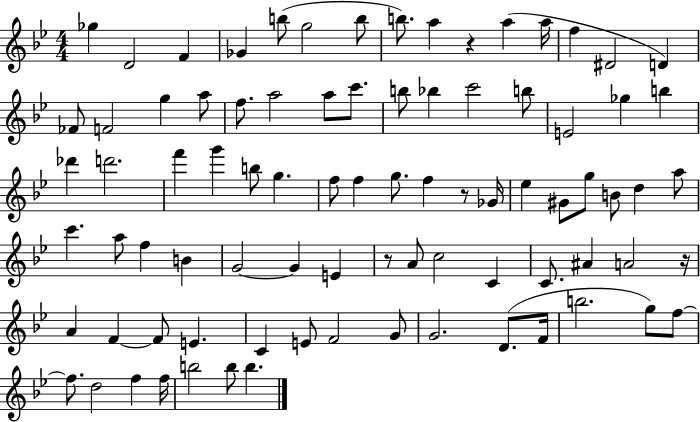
X:1
T:
M:4/4
L:1/8
K:Bb
_g2 D4 F2 | _G2 (=b =g4 =b | =b3/2) a2 z2 (a2 a/2 | f2 ^D4 =D2) |
_F =F4 g2 a | f3/2 a4 a c'3/2 | =b _b2 c'4 =b | =E4 _g2 =b2 |
_d'2 =d'6 | f'2 g'2 =b g3 | f f2 g3/2 f2 z _G/2 | e2 ^G =g =B d2 a |
c'3 a f2 =B2 | G4- G2 =E2 | z A c4 C2 | C3/2 ^A2 =A4 z/2 |
A2 F2- F =E3 | C2 =E F4 G | G6 (D3/2 F/2 | =b6 g) f- |
f3/2 d4 f2 f/2 | =b4 =b =b3 |]